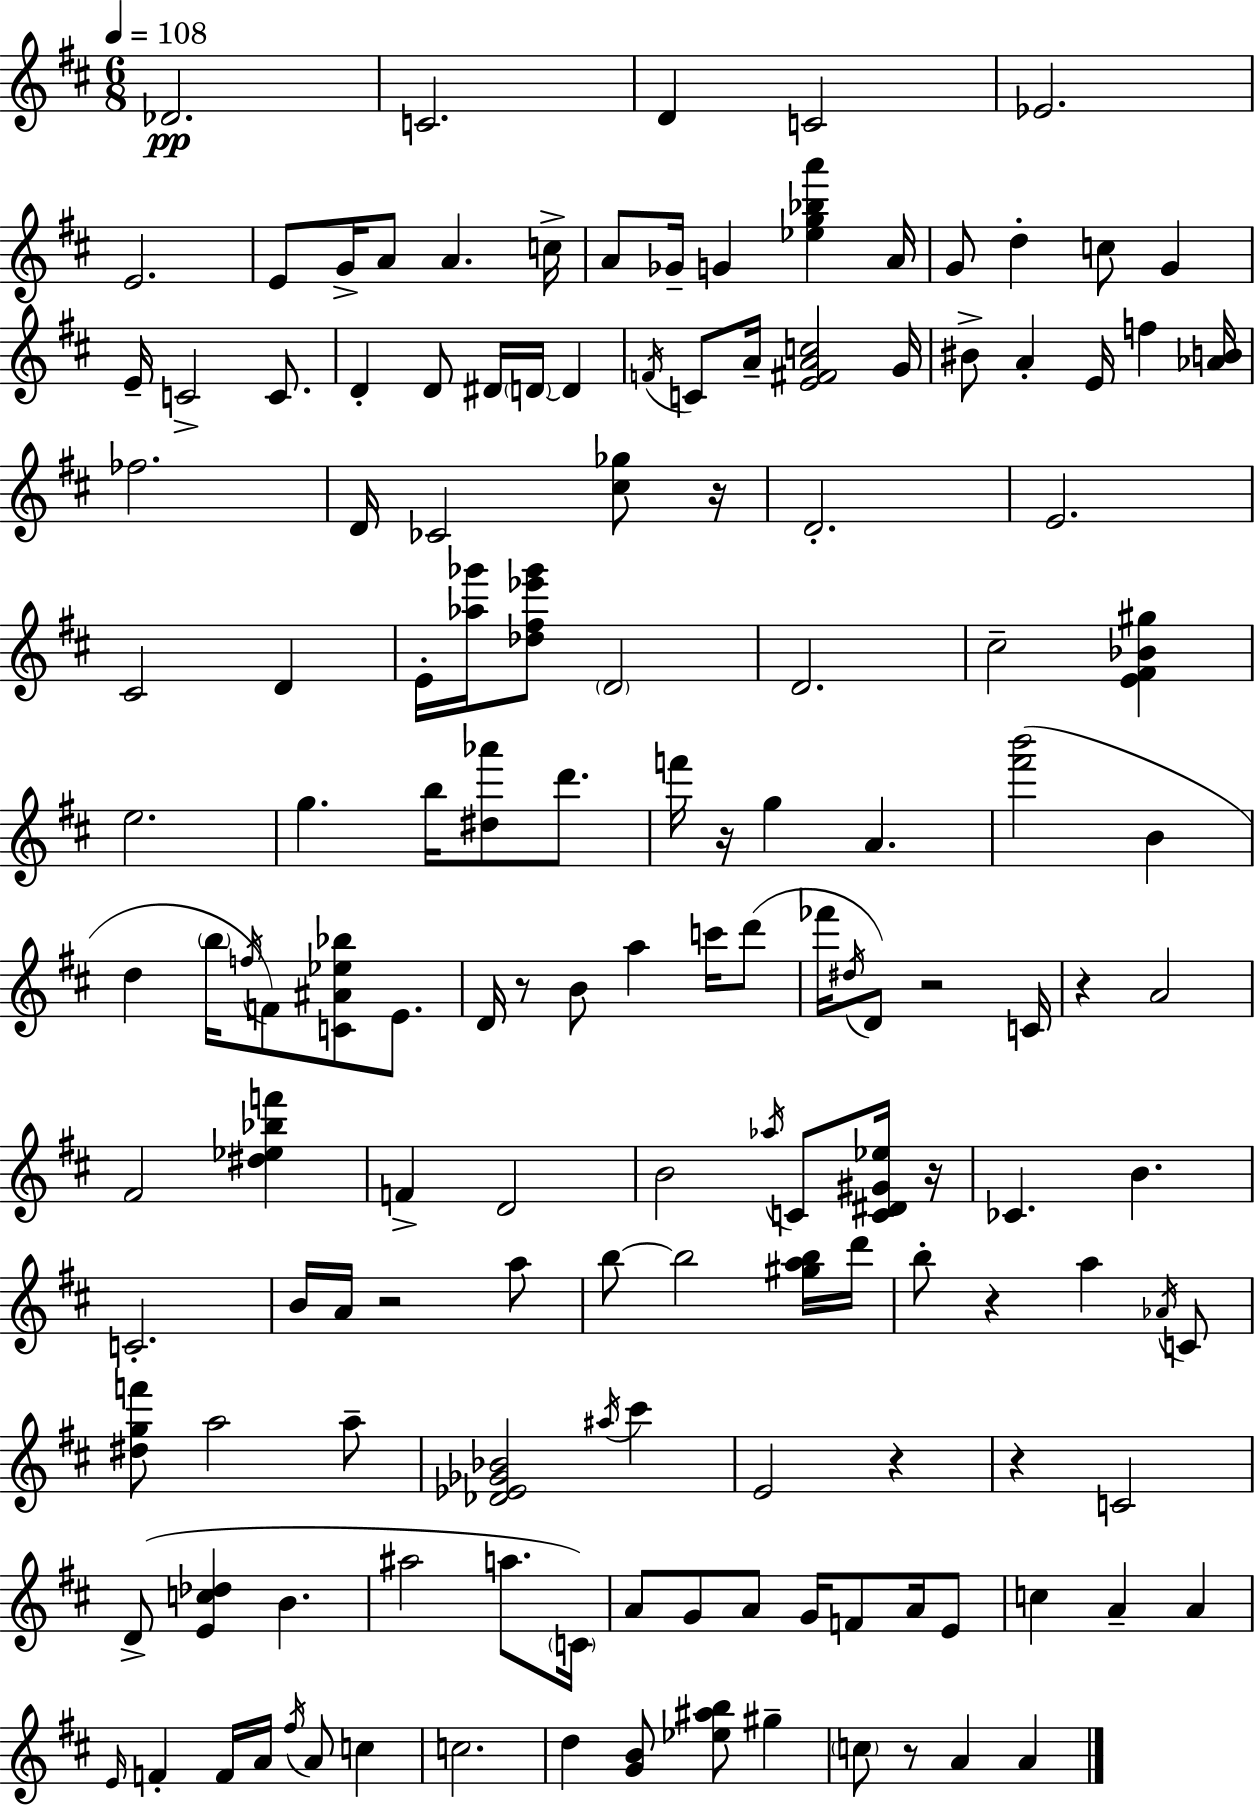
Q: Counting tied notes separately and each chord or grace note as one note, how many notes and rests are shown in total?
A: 151